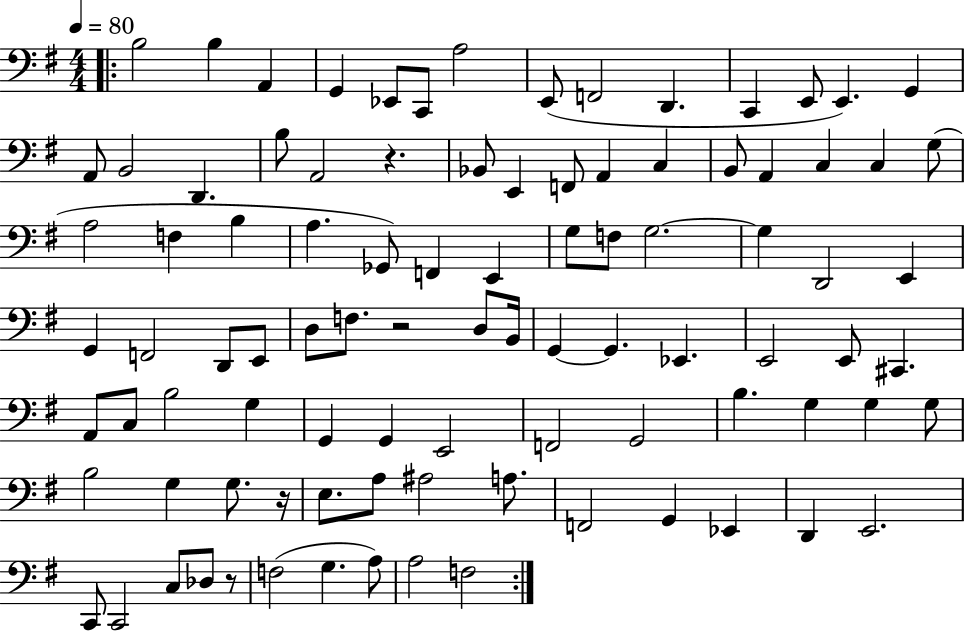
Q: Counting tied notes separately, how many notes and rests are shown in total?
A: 94